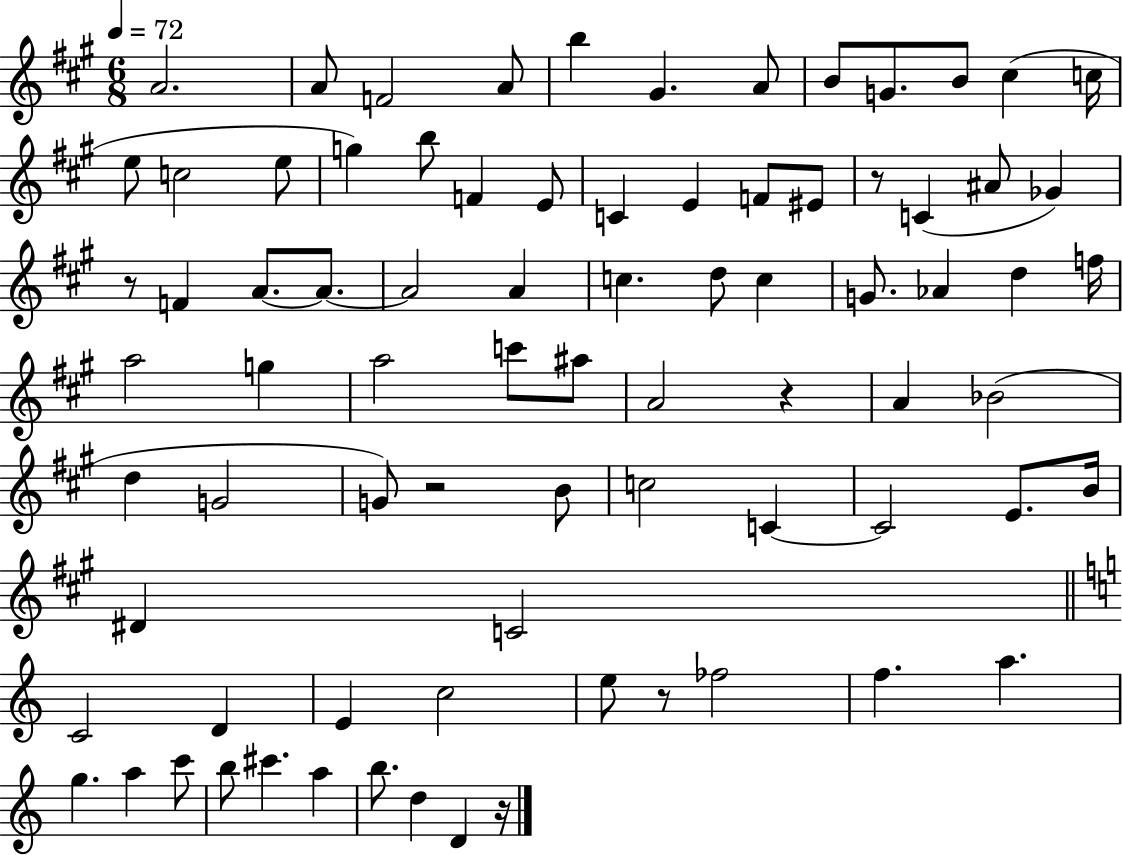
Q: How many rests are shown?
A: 6